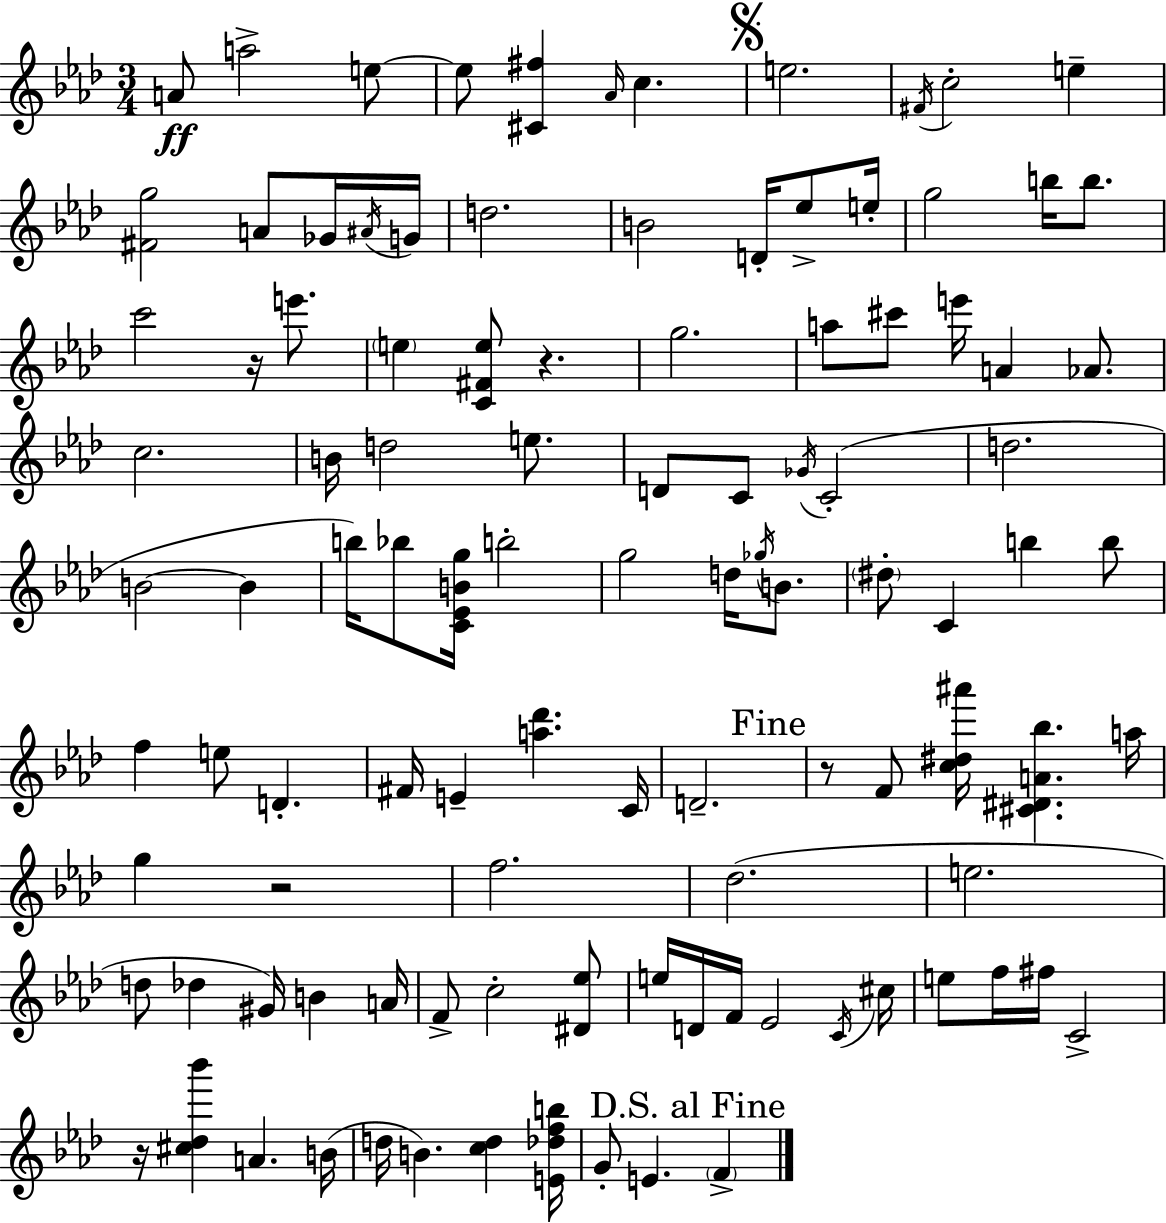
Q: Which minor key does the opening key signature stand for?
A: F minor